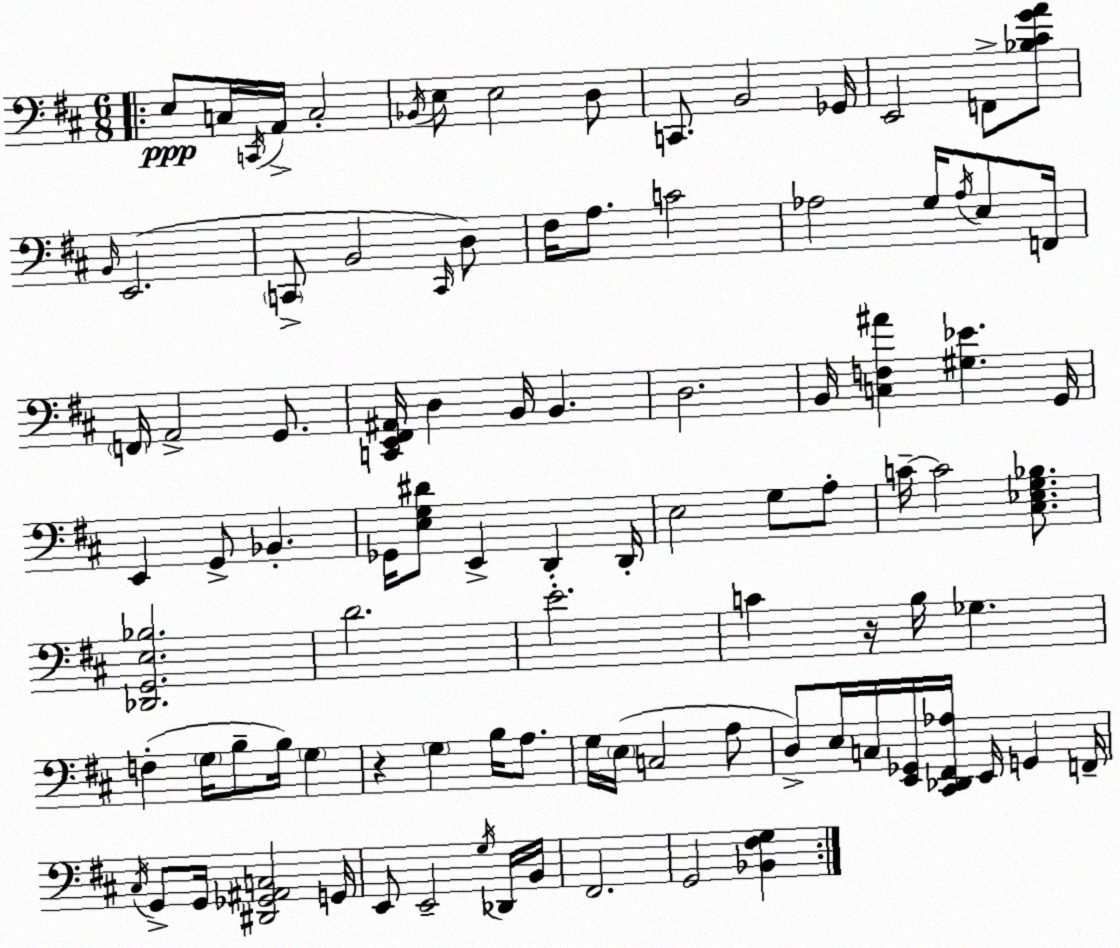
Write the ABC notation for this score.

X:1
T:
M:6/8
L:1/8
K:D clef=bass
|: !ppp!E, =C,/2 {/=C,,/2} !accent!A,,/2 .=C,4 | {/_B,,/2} E, E,4 D, | =C,,3/2 B,,4 _G,,/2 | E,,4 !accent!=F,, [_B,CGA] |
{B,,/2} (E,,6 | !accent!=C,, B,,4 {=C,,/2} D,) | F,/2 A,3/2 =C4 | _A,4 G,/2 {/_A,/2} E, =F,,/2 |
=F,,/2 !accent!A,,4 G,,3/2 | [=C,,E,,F,,^A,,]/2 D,2 B,,/2 B,,3 | D,6 | B,,/2 [=C,=F,^A]2 [^G,_E]3 =G,,/2 |
E,,2 !accent!G,, ._B,,3 | _G,,/2 [E,=G,^D] !accent!E,,2 .=D,,2 .=D,,/2 | E,4 G, .A, | !tenuto!=C/2- =C4 [^C,_E,G,_B,]3/2 |
[_D,,G,,E,_B,]6 | D6 | .E6 | =C2 z/2 B,/2 _G,3 |
(.=F,2 G,/2 !tenuto!B, B,/2) G,2 | z2 G,2 B,/2 A,3/2 | G,/2 (E,/2 =C,4 A, | !accent!D,) E,/2 =C,/2 [E,,_G,,]/2 [^C,,_D,,F,,_A,]/2 E,,/2 =G,,2 !tenuto!=F,,/2 |
{/C,/2} !accent!G,, G,,/2 [^D,,_G,,^A,,=C,]4 =G,,/2 | E,, !tenuto!E,,4 {/G,/2} _D,,/2 B,,/2 | F,,6 | G,,4 [_B,,F,G,]2 :|